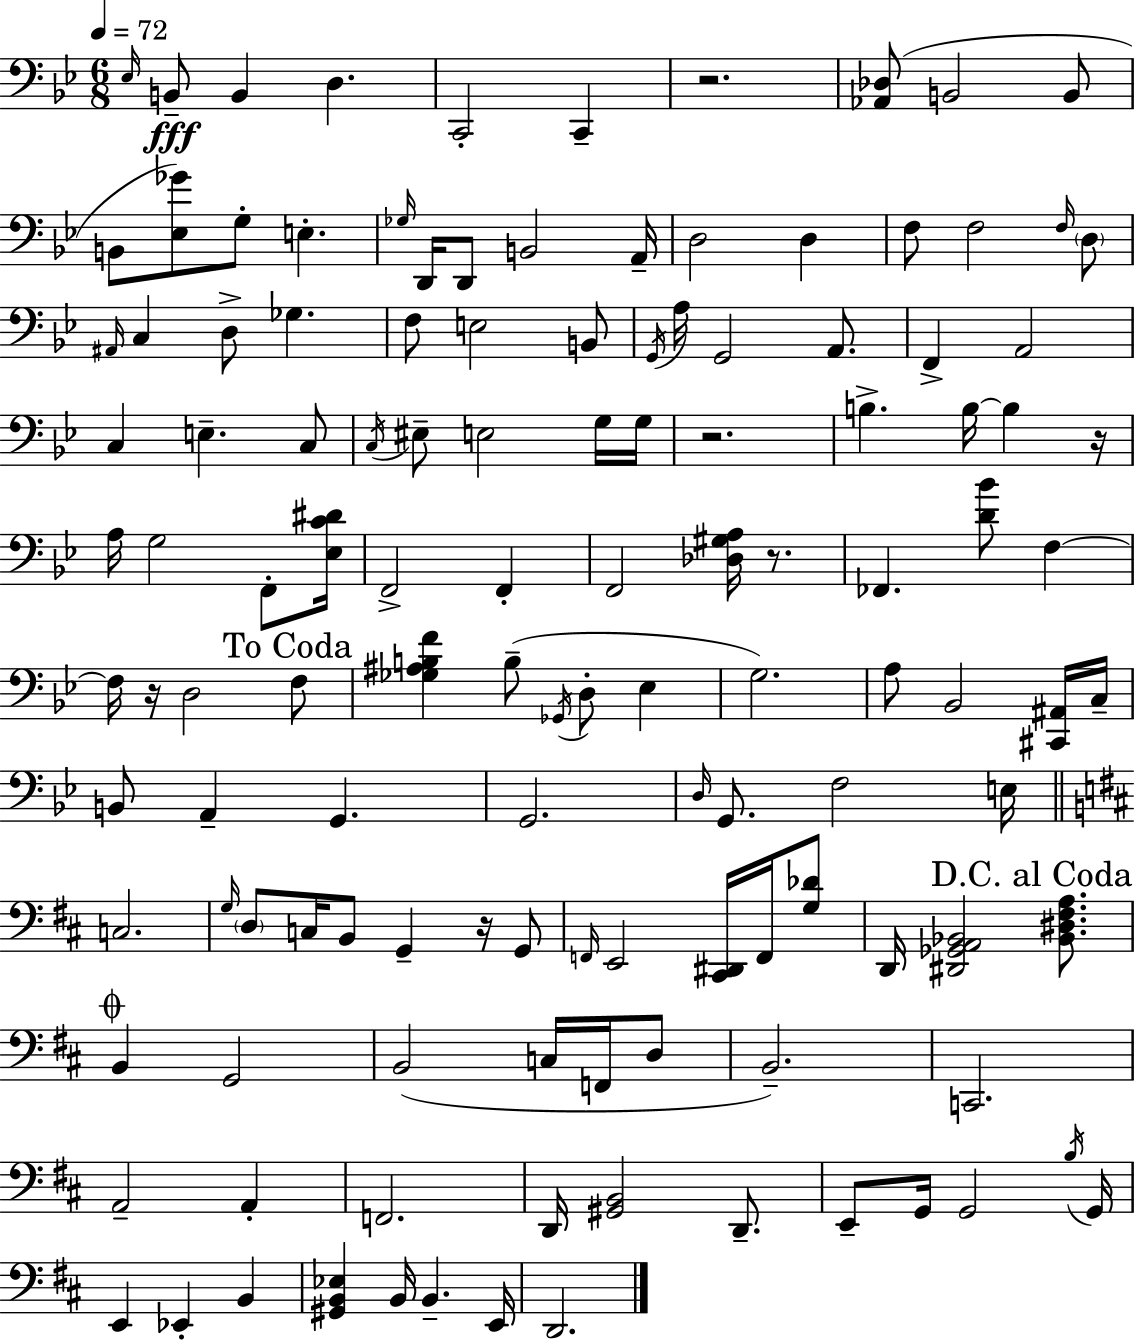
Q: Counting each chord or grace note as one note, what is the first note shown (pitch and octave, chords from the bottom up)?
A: Eb3